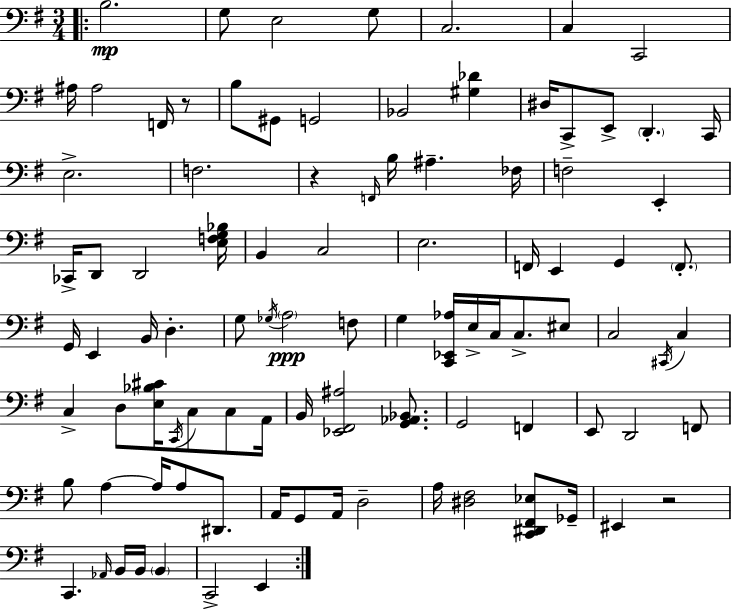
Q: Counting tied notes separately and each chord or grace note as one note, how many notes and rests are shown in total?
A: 95